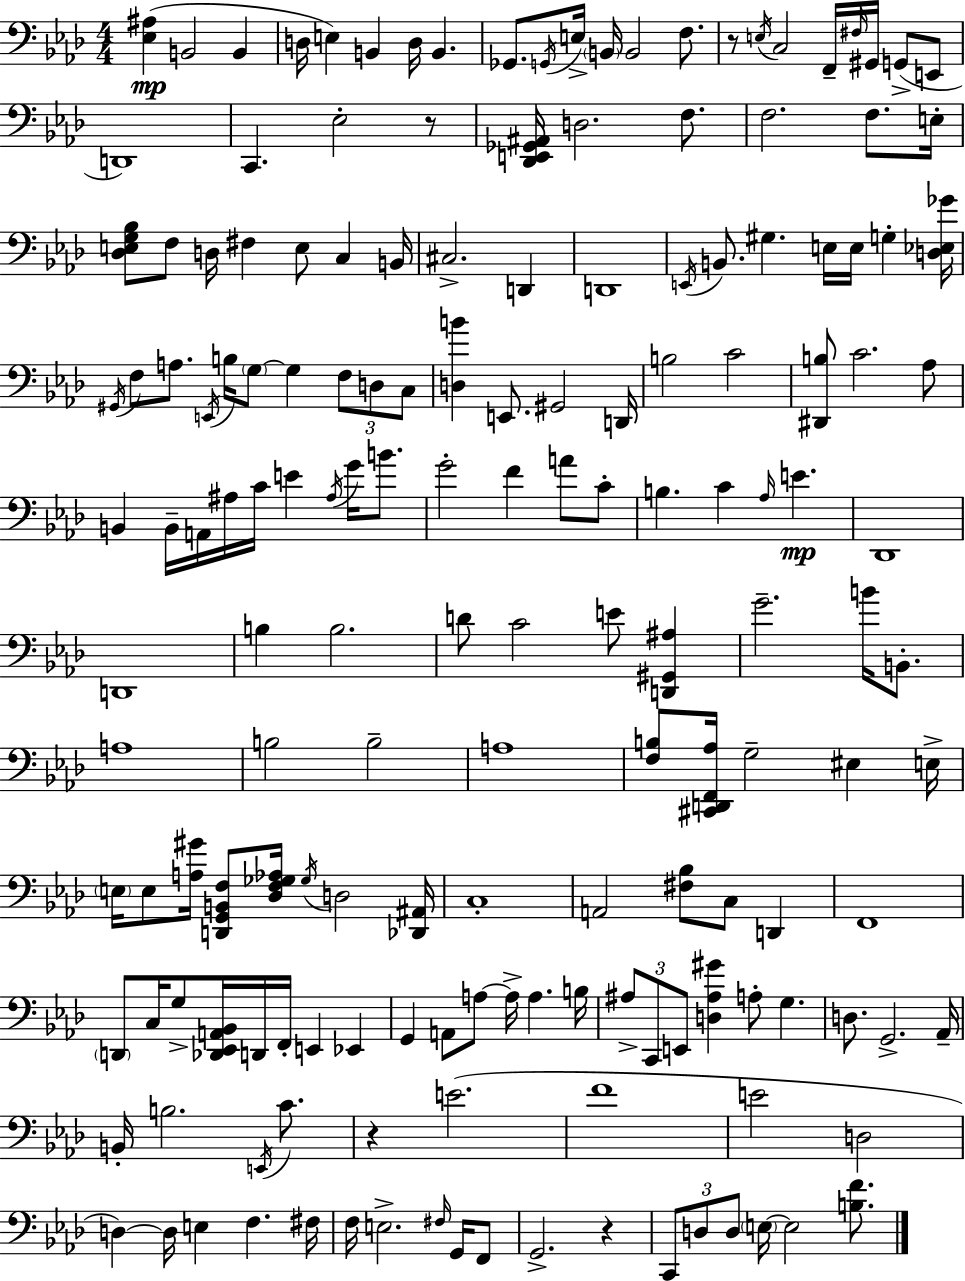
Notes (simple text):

[Eb3,A#3]/q B2/h B2/q D3/s E3/q B2/q D3/s B2/q. Gb2/e. {G2/s} E3/s B2/s B2/h F3/e. R/e {E3/s} C3/h F2/s {F#3/s} G#2/s G2/e E2/e D2/w C2/q. Eb3/h R/e [Db2,E2,Gb2,A#2]/s D3/h. F3/e. F3/h. F3/e. E3/s [Db3,E3,G3,Bb3]/e F3/e D3/s F#3/q E3/e C3/q B2/s C#3/h. D2/q D2/w {E2/s} B2/e. G#3/q. E3/s E3/s G3/q [D3,Eb3,Gb4]/s {G#2/s} F3/e A3/e. {E2/s} B3/s G3/e G3/q 3(F3/e D3/e C3/e) [D3,B4]/q E2/e. G#2/h D2/s B3/h C4/h [D#2,B3]/e C4/h. Ab3/e B2/q B2/s A2/s A#3/s C4/s E4/q {A#3/s} G4/s B4/e. G4/h F4/q A4/e C4/e B3/q. C4/q {Ab3/s} E4/q. Db2/w D2/w B3/q B3/h. D4/e C4/h E4/e [D2,G#2,A#3]/q G4/h. B4/s B2/e. A3/w B3/h B3/h A3/w [F3,B3]/e [C#2,D2,F2,Ab3]/s G3/h E#3/q E3/s E3/s E3/e [A3,G#4]/s [D2,G2,B2,F3]/e [Db3,F3,Gb3,Ab3]/s {Gb3/s} D3/h [Db2,A#2]/s C3/w A2/h [F#3,Bb3]/e C3/e D2/q F2/w D2/e C3/s G3/e [Db2,Eb2,A2,Bb2]/s D2/s F2/s E2/q Eb2/q G2/q A2/e A3/e A3/s A3/q. B3/s 3(A#3/e C2/e E2/e) [D3,A#3,G#4]/q A3/e G3/q. D3/e. G2/h. Ab2/s B2/s B3/h. {E2/s} C4/e. R/q E4/h. F4/w E4/h D3/h D3/q D3/s E3/q F3/q. F#3/s F3/s E3/h. {F#3/s} G2/s F2/e G2/h. R/q 3(C2/e D3/e D3/e) E3/s E3/h [B3,F4]/e.